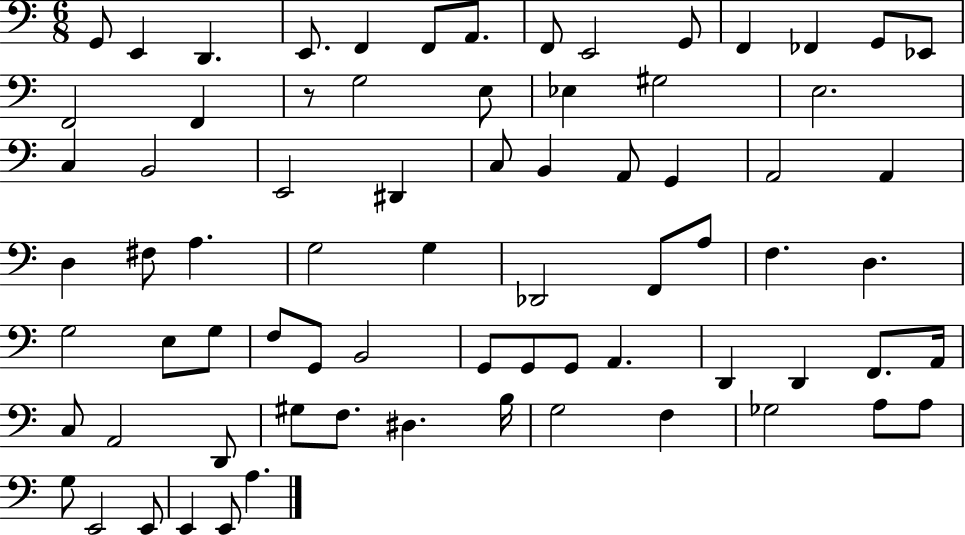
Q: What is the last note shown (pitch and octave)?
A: A3